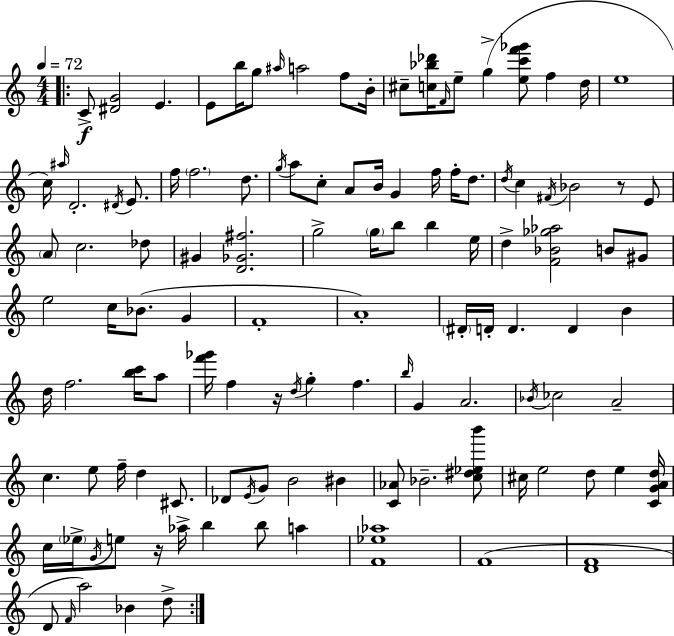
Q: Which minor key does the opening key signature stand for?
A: A minor